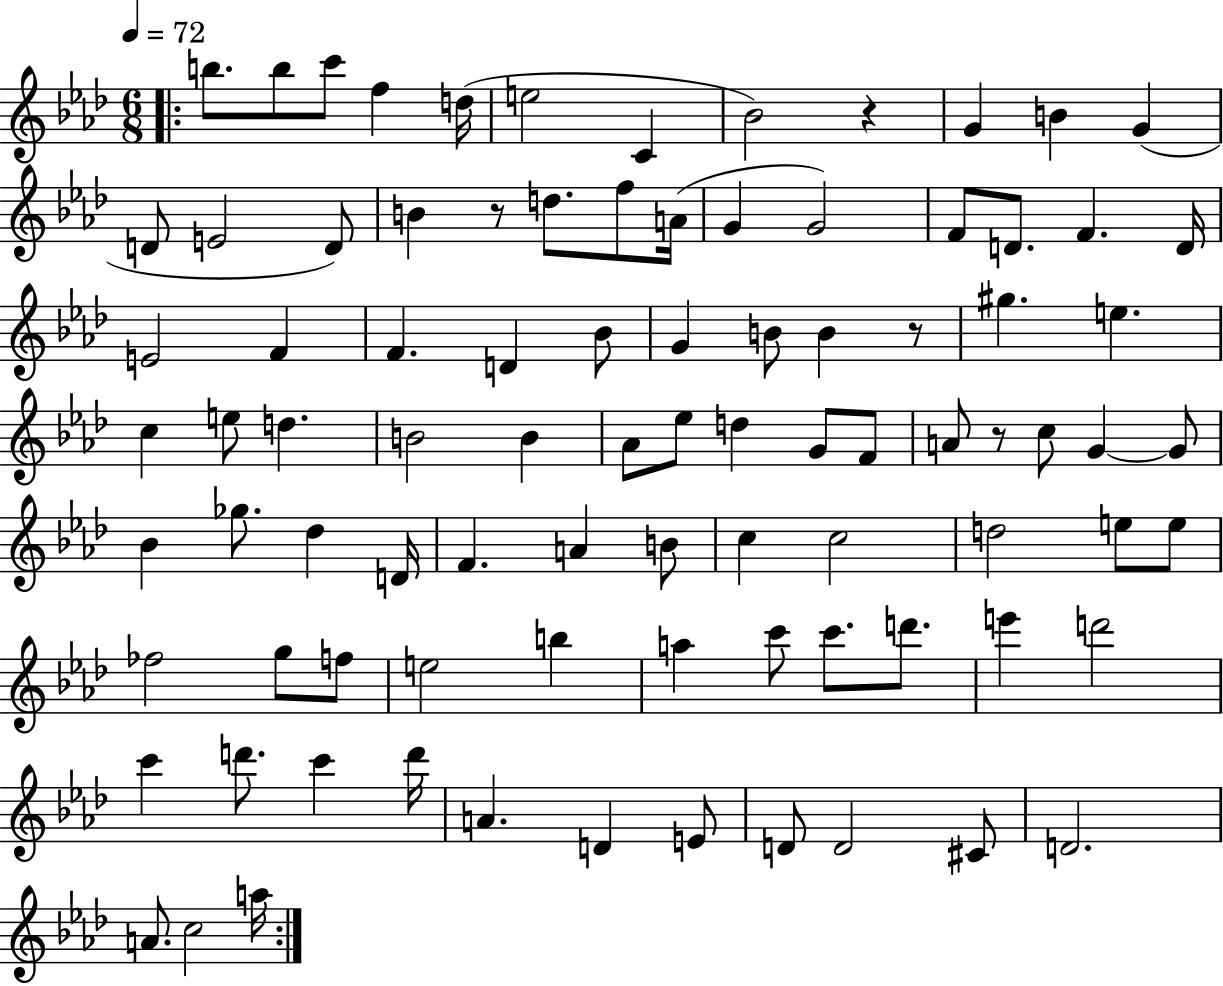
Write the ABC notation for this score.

X:1
T:
M:6/8
L:1/8
Q:1/4=72
K:Ab
|: =b3/2 =b c' f2 (=d/2 | =e4 C2 | B4) z2 | G2 =B2 (G2 |
=D =E4 =D) | =B2 z =d3/2 f (=A/2 | G2 G4) | F =D3/2 F3 =D/2 |
=E4 F2 | F3 =D2 B | G2 =B =B2 z | ^g3 =e3 |
c2 =e =d3 | =B4 =B2 | A e =d2 G F | =A z c G2- G |
B2 _g3/2 d2 =D/2 | F3 =A2 =B | c2 c4 | =d4 =e =e |
_f4 g =f | =e4 =b2 | =a2 c' c'3/2 =d'3/2 | =e'2 =d'4 |
c'2 =d'3/2 c'2 =d'/2 | =A3 =D2 =E | =D =D4 ^C | =D6 |
=A3/2 c4 =a/2 :|